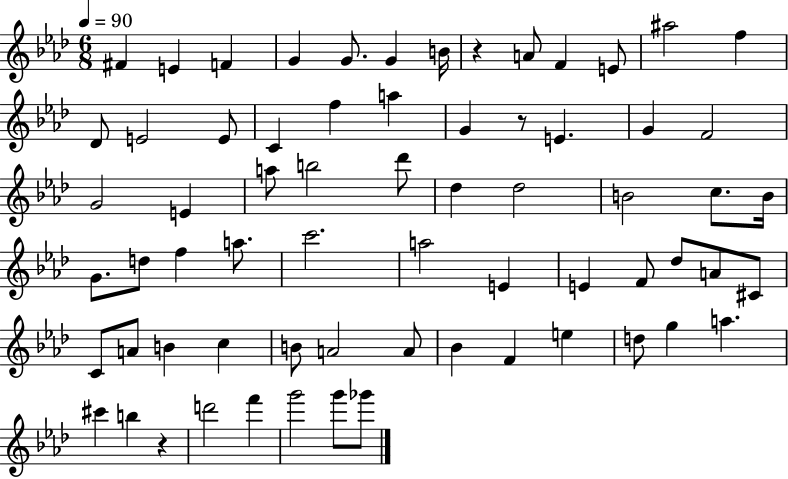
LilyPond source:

{
  \clef treble
  \numericTimeSignature
  \time 6/8
  \key aes \major
  \tempo 4 = 90
  fis'4 e'4 f'4 | g'4 g'8. g'4 b'16 | r4 a'8 f'4 e'8 | ais''2 f''4 | \break des'8 e'2 e'8 | c'4 f''4 a''4 | g'4 r8 e'4. | g'4 f'2 | \break g'2 e'4 | a''8 b''2 des'''8 | des''4 des''2 | b'2 c''8. b'16 | \break g'8. d''8 f''4 a''8. | c'''2. | a''2 e'4 | e'4 f'8 des''8 a'8 cis'8 | \break c'8 a'8 b'4 c''4 | b'8 a'2 a'8 | bes'4 f'4 e''4 | d''8 g''4 a''4. | \break cis'''4 b''4 r4 | d'''2 f'''4 | g'''2 g'''8 ges'''8 | \bar "|."
}